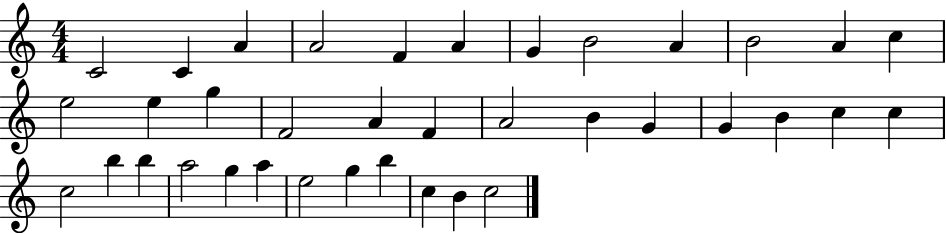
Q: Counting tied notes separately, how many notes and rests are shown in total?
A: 37